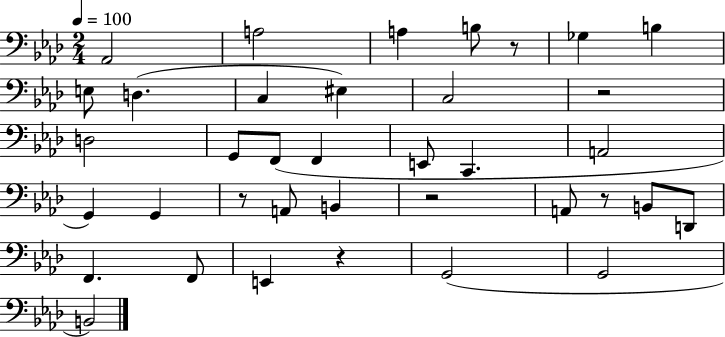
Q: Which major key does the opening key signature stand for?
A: Ab major